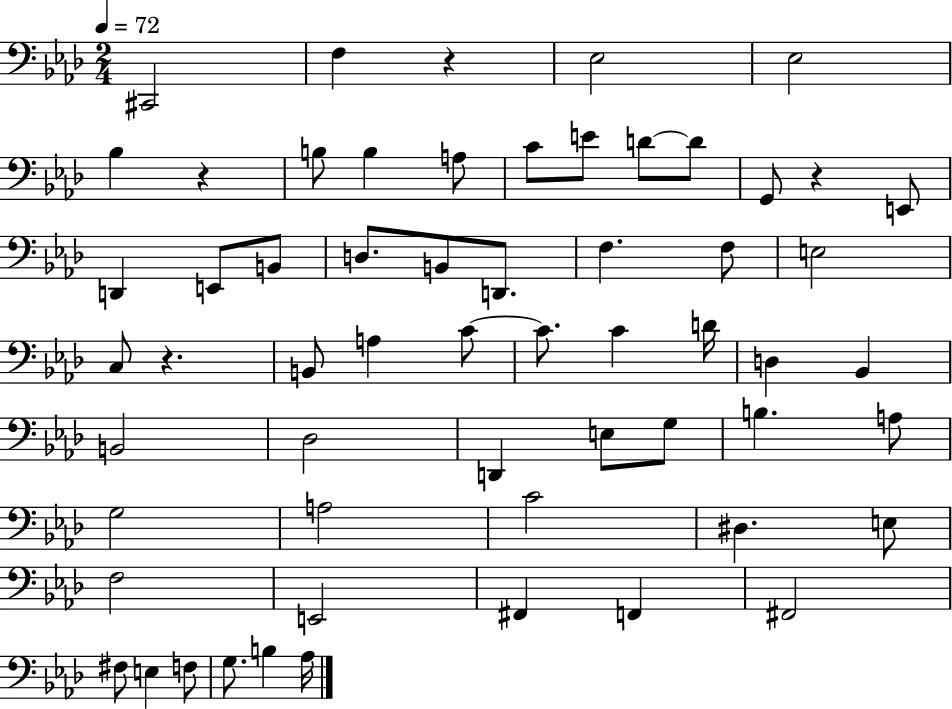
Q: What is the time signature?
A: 2/4